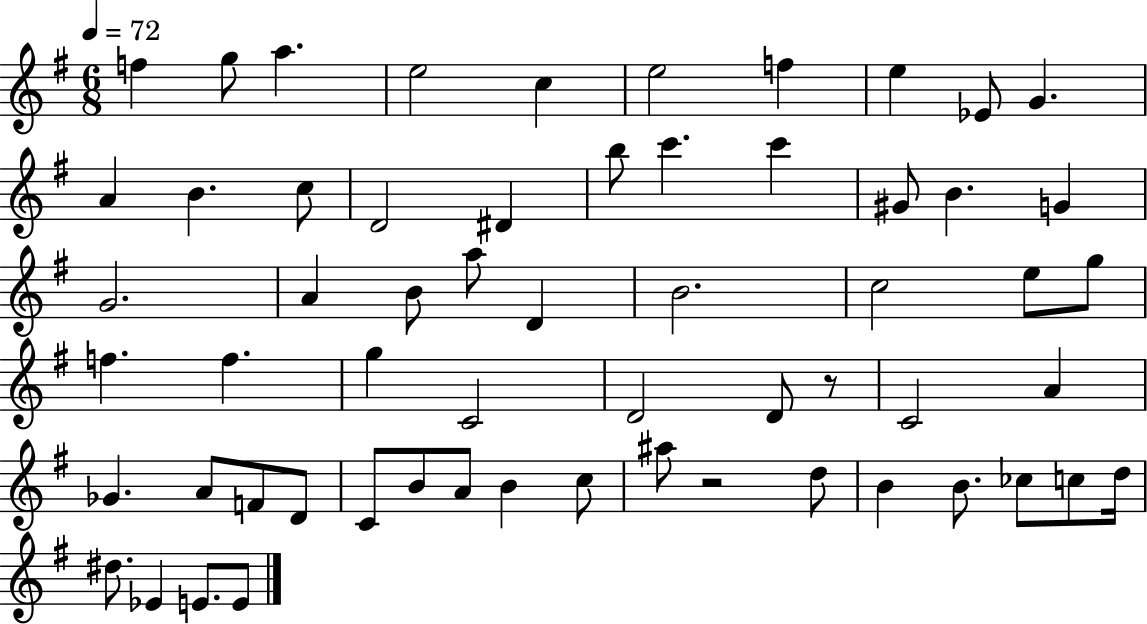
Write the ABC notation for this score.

X:1
T:
M:6/8
L:1/8
Q:1/4=72
K:G
=f2 g a3 | e4 c2 | e4 =f2 | e2 _E G3 |
A2 B3 c | D4 ^D2 | b c'3 c'2 | ^G B3 =G2 |
G6 | A2 B a D2 | B6 | c4 e g |
=f3 =f3 | g2 C4 | D4 D z | C4 A2 |
_G3 A =F D | C B A B2 c | ^a z4 d | B2 B3/2 _c =c d/2 |
^d3/2 _E2 =E3/2 =E |]